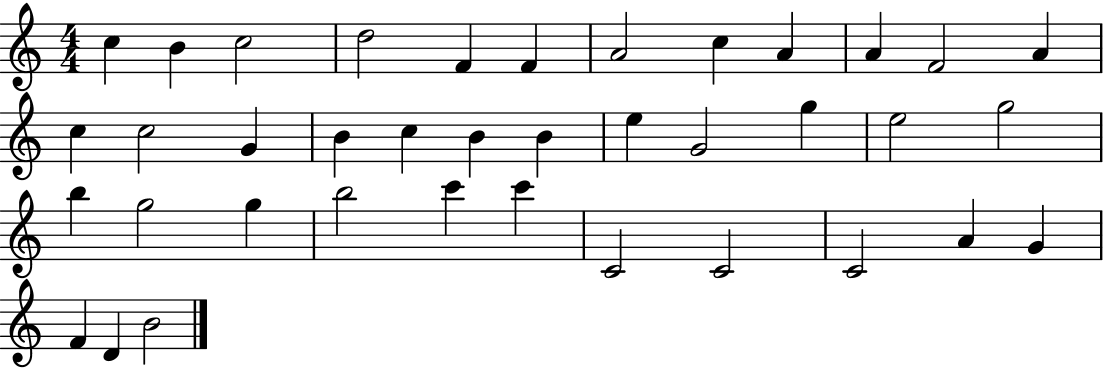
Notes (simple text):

C5/q B4/q C5/h D5/h F4/q F4/q A4/h C5/q A4/q A4/q F4/h A4/q C5/q C5/h G4/q B4/q C5/q B4/q B4/q E5/q G4/h G5/q E5/h G5/h B5/q G5/h G5/q B5/h C6/q C6/q C4/h C4/h C4/h A4/q G4/q F4/q D4/q B4/h